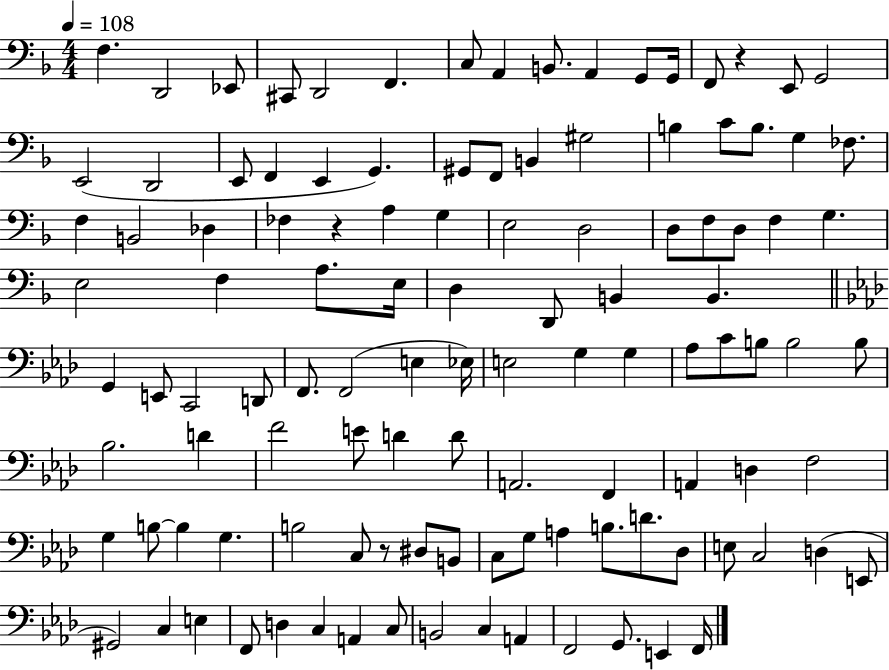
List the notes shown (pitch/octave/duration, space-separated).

F3/q. D2/h Eb2/e C#2/e D2/h F2/q. C3/e A2/q B2/e. A2/q G2/e G2/s F2/e R/q E2/e G2/h E2/h D2/h E2/e F2/q E2/q G2/q. G#2/e F2/e B2/q G#3/h B3/q C4/e B3/e. G3/q Fb3/e. F3/q B2/h Db3/q Fb3/q R/q A3/q G3/q E3/h D3/h D3/e F3/e D3/e F3/q G3/q. E3/h F3/q A3/e. E3/s D3/q D2/e B2/q B2/q. G2/q E2/e C2/h D2/e F2/e. F2/h E3/q Eb3/s E3/h G3/q G3/q Ab3/e C4/e B3/e B3/h B3/e Bb3/h. D4/q F4/h E4/e D4/q D4/e A2/h. F2/q A2/q D3/q F3/h G3/q B3/e B3/q G3/q. B3/h C3/e R/e D#3/e B2/e C3/e G3/e A3/q B3/e. D4/e. Db3/e E3/e C3/h D3/q E2/e G#2/h C3/q E3/q F2/e D3/q C3/q A2/q C3/e B2/h C3/q A2/q F2/h G2/e. E2/q F2/s